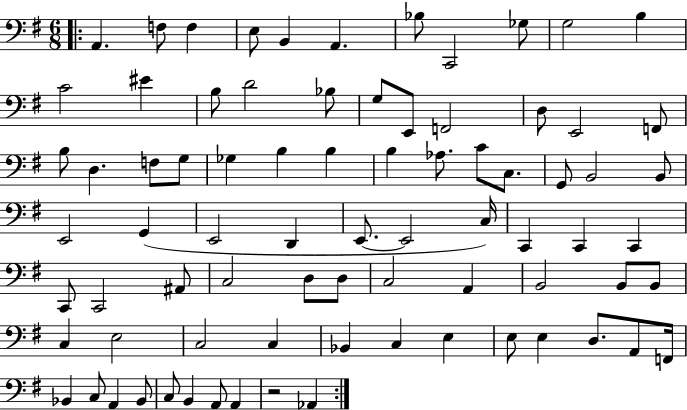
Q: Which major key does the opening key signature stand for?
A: G major